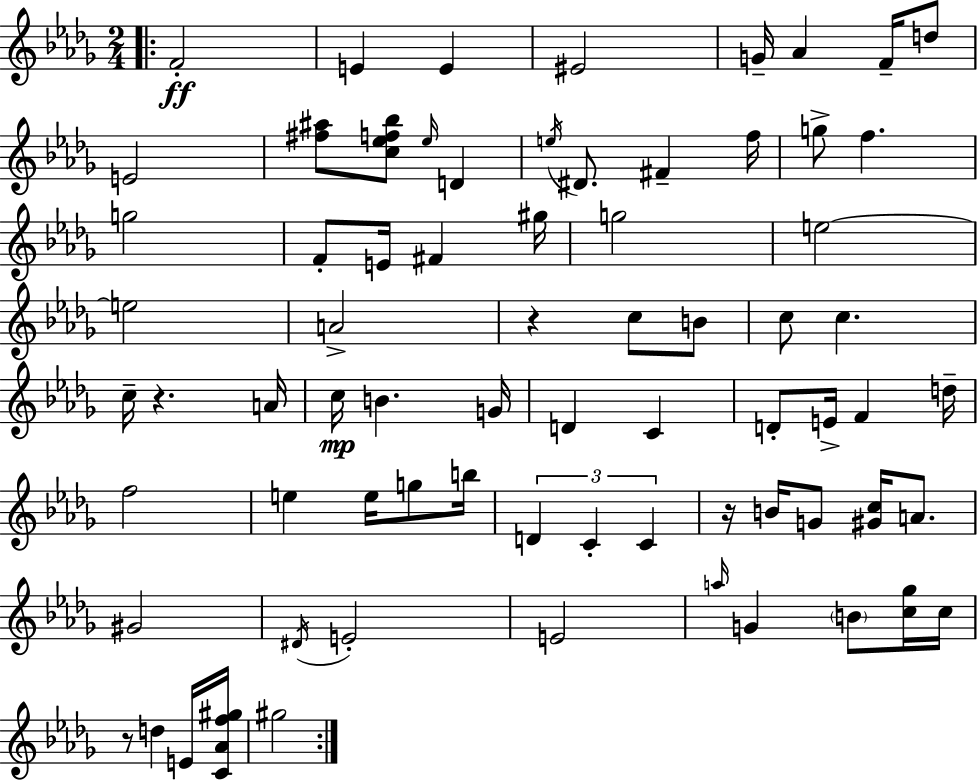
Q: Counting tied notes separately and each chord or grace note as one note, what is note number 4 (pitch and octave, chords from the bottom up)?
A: E#4